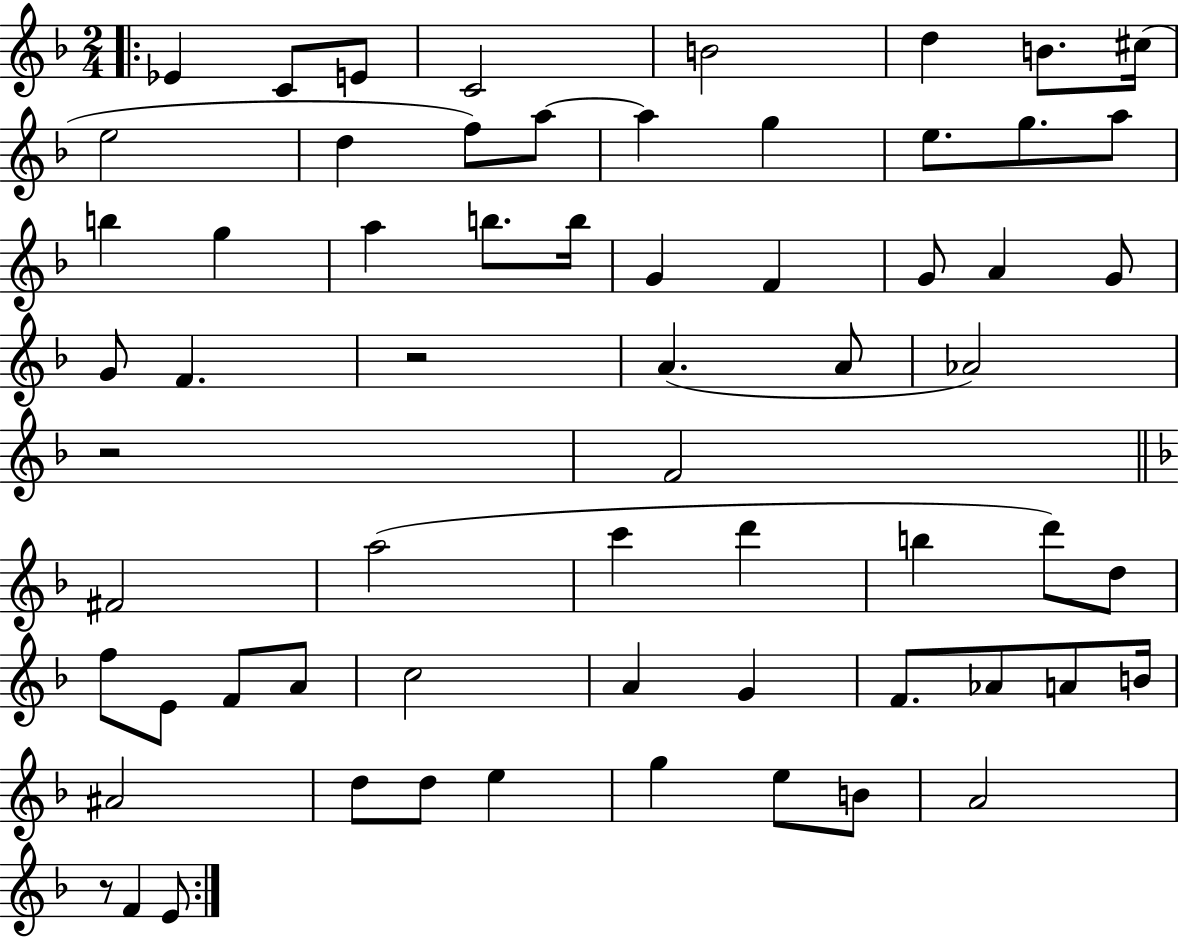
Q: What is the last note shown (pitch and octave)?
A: E4